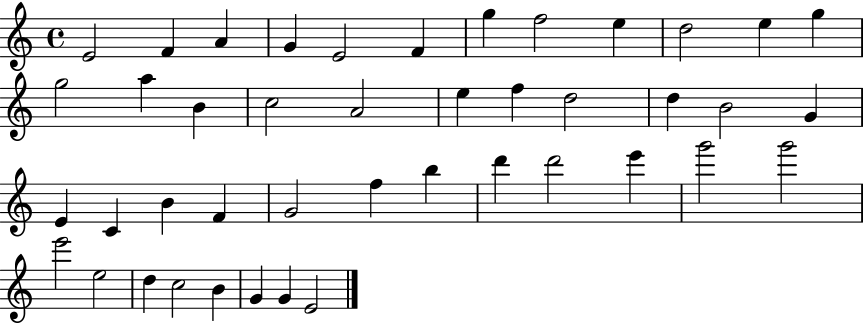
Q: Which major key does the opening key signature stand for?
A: C major